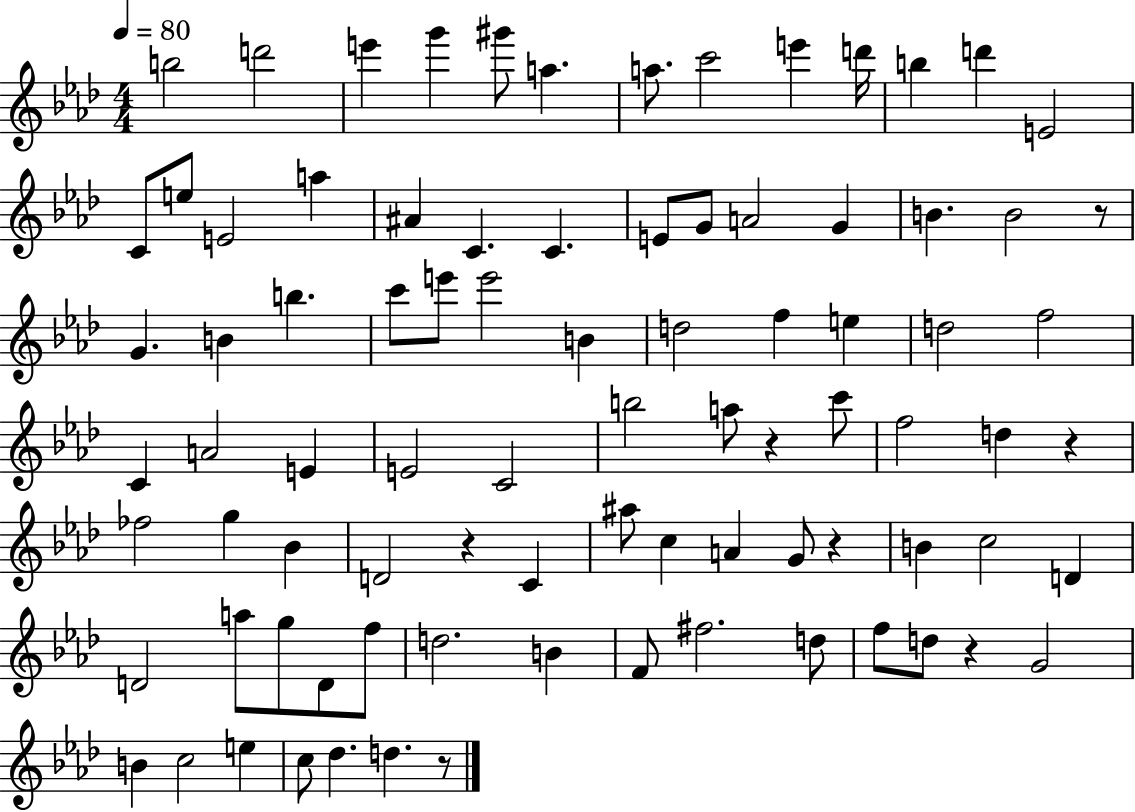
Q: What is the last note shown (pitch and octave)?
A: D5